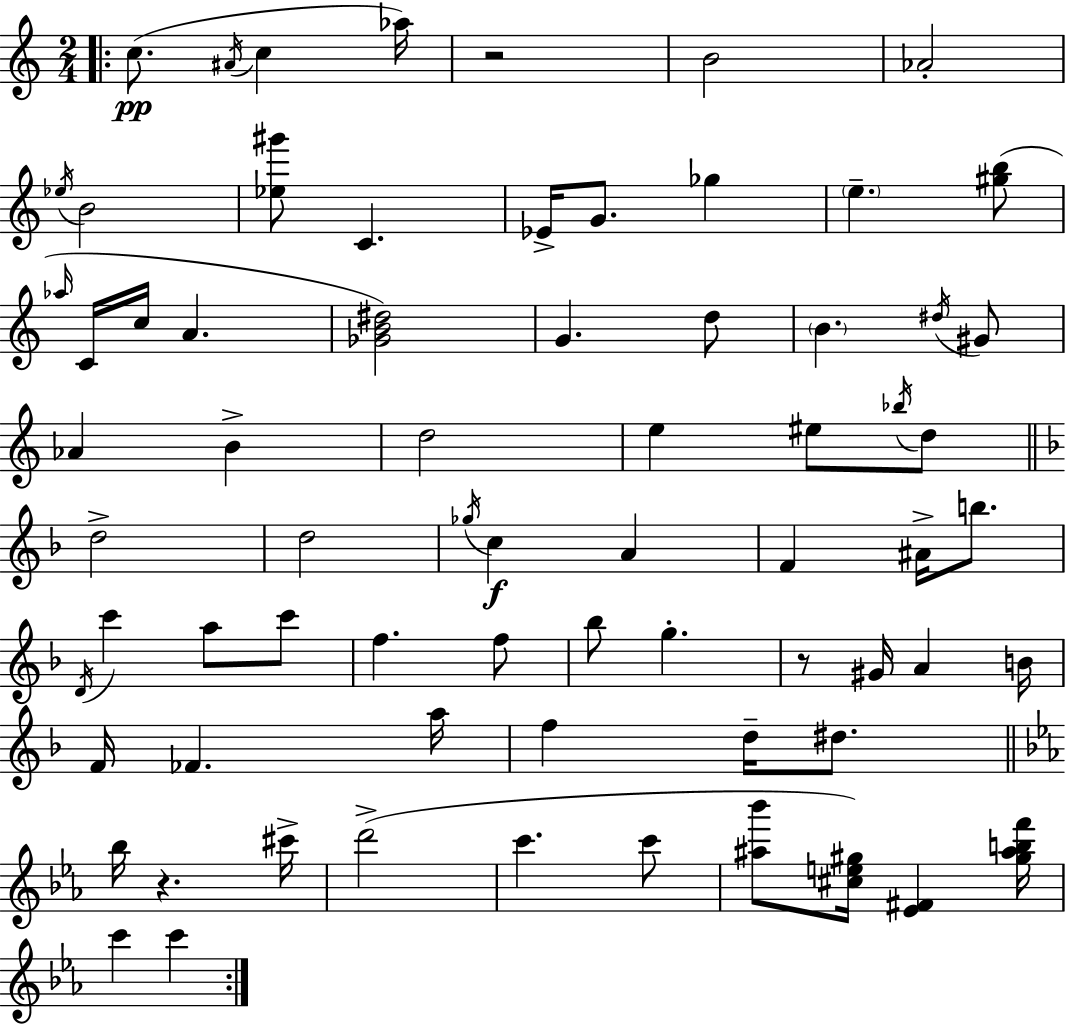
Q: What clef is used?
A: treble